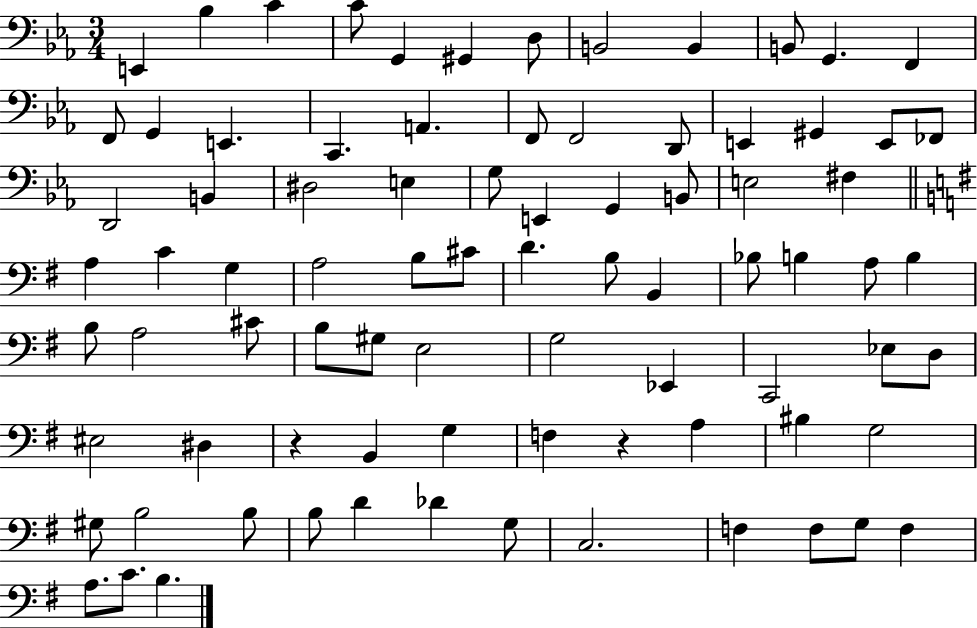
X:1
T:
M:3/4
L:1/8
K:Eb clef=bass
=E,,2 B,2 C2 | C G,,2 ^G,,2 D, | =B,,4 =B,,2 | =B,, G,,3 F,,2 |
F,, G,,2 =E,,3 | C,,3 =A,,3 | F,, F,,4 D,, | =E,,2 ^G,,2 =E,, _F,, |
D,,4 =B,,2 | ^D,4 =E,2 | G, =E,,2 G,,2 =B,, | =E,4 ^F,2 ||
K:G clef=bass
A,2 C2 G,2 | A,4 B, ^C | D3 B, B,,2 | _B, =B,2 A, =B,2 |
B, A,4 ^C | B, ^G, E,4 | G,4 _E,,2 | C,,4 _E, D, |
^E,4 ^D,2 | z2 B,,2 G,2 | =F,2 z2 A,2 | ^B,2 G,4 |
^G, B,4 B, | B, D2 _D2 G, | C,6 | =F,2 =F, G, =F,2 |
A,3/2 C3/2 B,3 |]